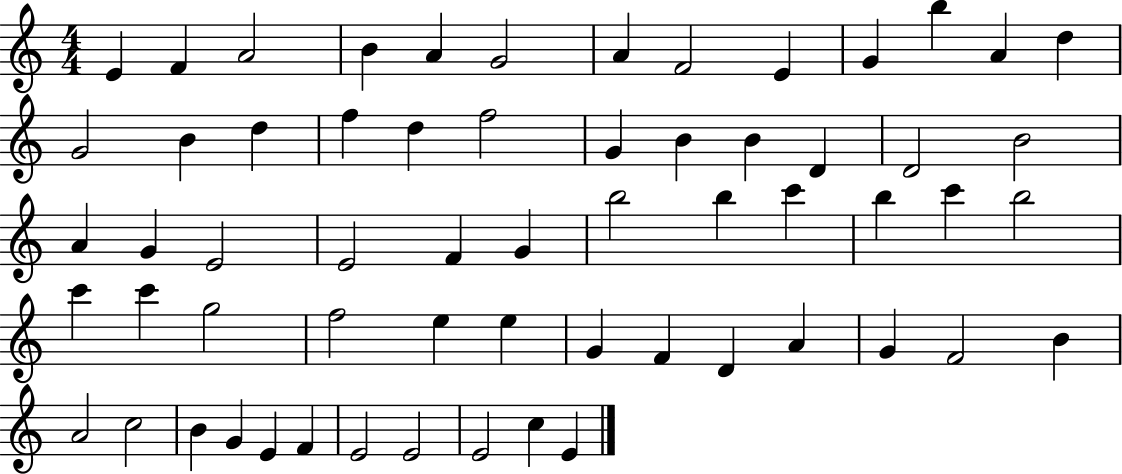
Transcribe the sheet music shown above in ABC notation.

X:1
T:
M:4/4
L:1/8
K:C
E2 F2 A4 | B2 A2 G4 | A2 F4 E2 | G2 b2 A2 d2 |
G4 B2 d2 | f2 d2 f4 | G2 B2 B2 D2 | D4 B4 |
A2 G2 E4 | E4 F2 G2 | b4 b2 c'2 | b2 c'2 b4 |
c'2 c'2 g4 | f4 e2 e2 | G2 F2 D2 A2 | G2 F4 B2 |
A4 c4 | B2 G2 E2 F2 | E4 E4 | E4 c2 E2 |]